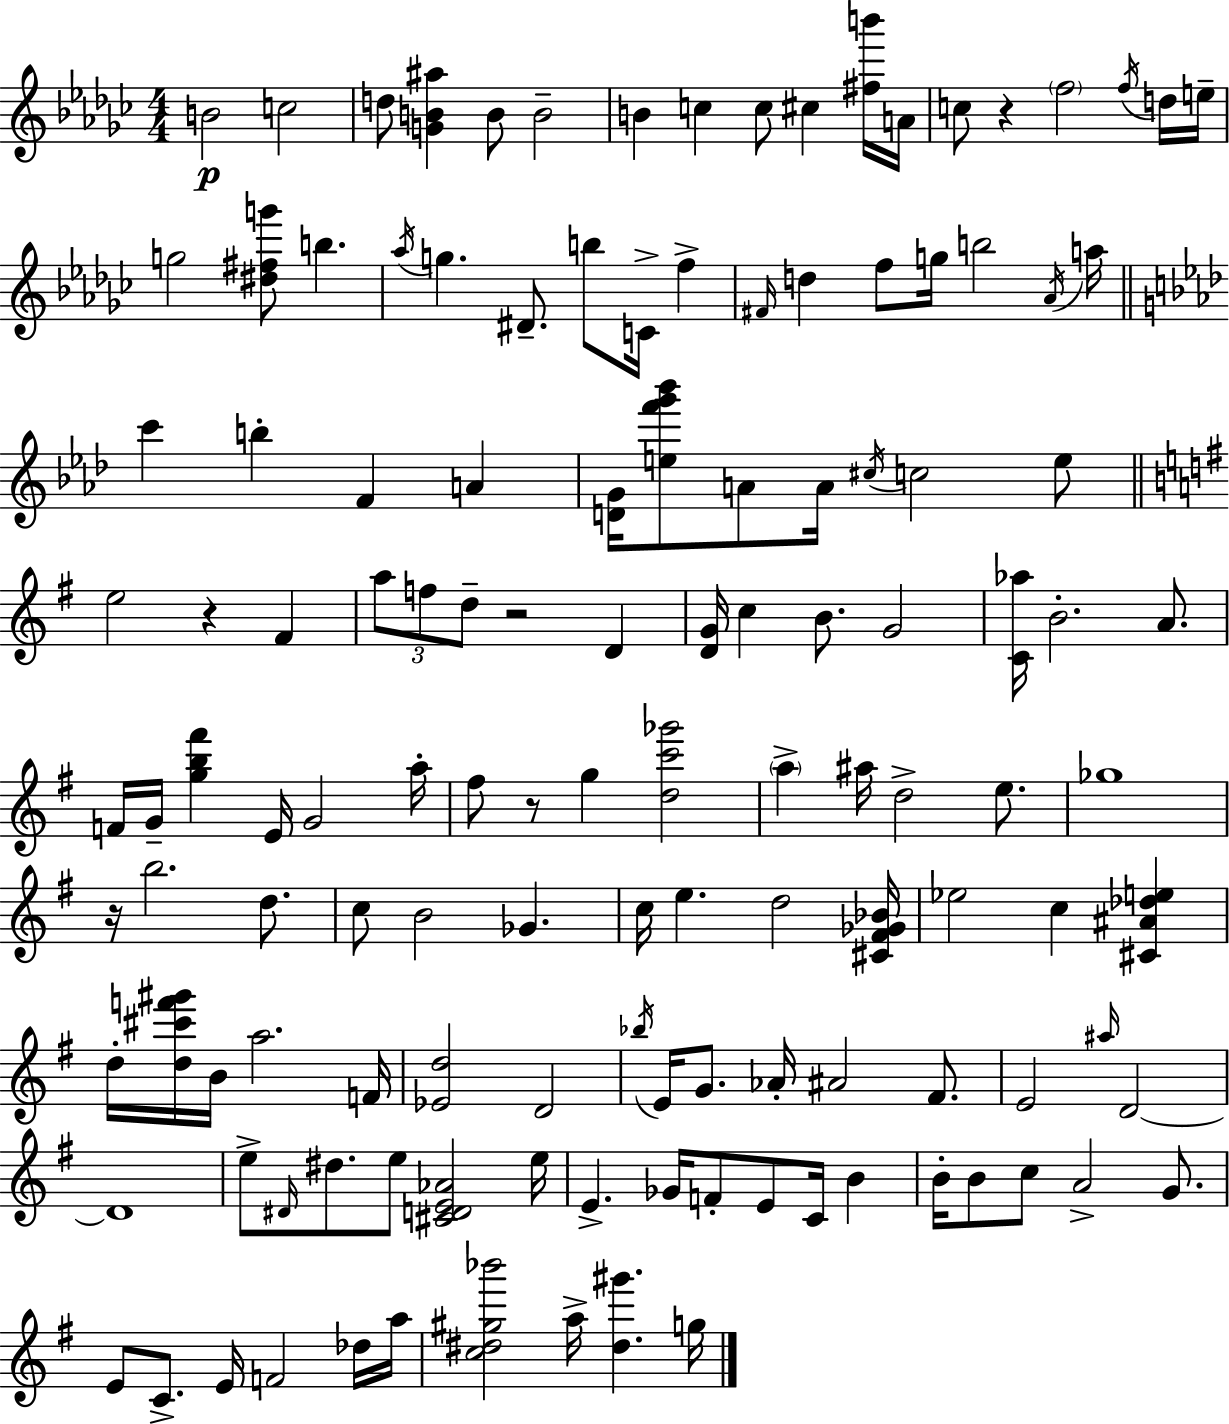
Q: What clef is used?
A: treble